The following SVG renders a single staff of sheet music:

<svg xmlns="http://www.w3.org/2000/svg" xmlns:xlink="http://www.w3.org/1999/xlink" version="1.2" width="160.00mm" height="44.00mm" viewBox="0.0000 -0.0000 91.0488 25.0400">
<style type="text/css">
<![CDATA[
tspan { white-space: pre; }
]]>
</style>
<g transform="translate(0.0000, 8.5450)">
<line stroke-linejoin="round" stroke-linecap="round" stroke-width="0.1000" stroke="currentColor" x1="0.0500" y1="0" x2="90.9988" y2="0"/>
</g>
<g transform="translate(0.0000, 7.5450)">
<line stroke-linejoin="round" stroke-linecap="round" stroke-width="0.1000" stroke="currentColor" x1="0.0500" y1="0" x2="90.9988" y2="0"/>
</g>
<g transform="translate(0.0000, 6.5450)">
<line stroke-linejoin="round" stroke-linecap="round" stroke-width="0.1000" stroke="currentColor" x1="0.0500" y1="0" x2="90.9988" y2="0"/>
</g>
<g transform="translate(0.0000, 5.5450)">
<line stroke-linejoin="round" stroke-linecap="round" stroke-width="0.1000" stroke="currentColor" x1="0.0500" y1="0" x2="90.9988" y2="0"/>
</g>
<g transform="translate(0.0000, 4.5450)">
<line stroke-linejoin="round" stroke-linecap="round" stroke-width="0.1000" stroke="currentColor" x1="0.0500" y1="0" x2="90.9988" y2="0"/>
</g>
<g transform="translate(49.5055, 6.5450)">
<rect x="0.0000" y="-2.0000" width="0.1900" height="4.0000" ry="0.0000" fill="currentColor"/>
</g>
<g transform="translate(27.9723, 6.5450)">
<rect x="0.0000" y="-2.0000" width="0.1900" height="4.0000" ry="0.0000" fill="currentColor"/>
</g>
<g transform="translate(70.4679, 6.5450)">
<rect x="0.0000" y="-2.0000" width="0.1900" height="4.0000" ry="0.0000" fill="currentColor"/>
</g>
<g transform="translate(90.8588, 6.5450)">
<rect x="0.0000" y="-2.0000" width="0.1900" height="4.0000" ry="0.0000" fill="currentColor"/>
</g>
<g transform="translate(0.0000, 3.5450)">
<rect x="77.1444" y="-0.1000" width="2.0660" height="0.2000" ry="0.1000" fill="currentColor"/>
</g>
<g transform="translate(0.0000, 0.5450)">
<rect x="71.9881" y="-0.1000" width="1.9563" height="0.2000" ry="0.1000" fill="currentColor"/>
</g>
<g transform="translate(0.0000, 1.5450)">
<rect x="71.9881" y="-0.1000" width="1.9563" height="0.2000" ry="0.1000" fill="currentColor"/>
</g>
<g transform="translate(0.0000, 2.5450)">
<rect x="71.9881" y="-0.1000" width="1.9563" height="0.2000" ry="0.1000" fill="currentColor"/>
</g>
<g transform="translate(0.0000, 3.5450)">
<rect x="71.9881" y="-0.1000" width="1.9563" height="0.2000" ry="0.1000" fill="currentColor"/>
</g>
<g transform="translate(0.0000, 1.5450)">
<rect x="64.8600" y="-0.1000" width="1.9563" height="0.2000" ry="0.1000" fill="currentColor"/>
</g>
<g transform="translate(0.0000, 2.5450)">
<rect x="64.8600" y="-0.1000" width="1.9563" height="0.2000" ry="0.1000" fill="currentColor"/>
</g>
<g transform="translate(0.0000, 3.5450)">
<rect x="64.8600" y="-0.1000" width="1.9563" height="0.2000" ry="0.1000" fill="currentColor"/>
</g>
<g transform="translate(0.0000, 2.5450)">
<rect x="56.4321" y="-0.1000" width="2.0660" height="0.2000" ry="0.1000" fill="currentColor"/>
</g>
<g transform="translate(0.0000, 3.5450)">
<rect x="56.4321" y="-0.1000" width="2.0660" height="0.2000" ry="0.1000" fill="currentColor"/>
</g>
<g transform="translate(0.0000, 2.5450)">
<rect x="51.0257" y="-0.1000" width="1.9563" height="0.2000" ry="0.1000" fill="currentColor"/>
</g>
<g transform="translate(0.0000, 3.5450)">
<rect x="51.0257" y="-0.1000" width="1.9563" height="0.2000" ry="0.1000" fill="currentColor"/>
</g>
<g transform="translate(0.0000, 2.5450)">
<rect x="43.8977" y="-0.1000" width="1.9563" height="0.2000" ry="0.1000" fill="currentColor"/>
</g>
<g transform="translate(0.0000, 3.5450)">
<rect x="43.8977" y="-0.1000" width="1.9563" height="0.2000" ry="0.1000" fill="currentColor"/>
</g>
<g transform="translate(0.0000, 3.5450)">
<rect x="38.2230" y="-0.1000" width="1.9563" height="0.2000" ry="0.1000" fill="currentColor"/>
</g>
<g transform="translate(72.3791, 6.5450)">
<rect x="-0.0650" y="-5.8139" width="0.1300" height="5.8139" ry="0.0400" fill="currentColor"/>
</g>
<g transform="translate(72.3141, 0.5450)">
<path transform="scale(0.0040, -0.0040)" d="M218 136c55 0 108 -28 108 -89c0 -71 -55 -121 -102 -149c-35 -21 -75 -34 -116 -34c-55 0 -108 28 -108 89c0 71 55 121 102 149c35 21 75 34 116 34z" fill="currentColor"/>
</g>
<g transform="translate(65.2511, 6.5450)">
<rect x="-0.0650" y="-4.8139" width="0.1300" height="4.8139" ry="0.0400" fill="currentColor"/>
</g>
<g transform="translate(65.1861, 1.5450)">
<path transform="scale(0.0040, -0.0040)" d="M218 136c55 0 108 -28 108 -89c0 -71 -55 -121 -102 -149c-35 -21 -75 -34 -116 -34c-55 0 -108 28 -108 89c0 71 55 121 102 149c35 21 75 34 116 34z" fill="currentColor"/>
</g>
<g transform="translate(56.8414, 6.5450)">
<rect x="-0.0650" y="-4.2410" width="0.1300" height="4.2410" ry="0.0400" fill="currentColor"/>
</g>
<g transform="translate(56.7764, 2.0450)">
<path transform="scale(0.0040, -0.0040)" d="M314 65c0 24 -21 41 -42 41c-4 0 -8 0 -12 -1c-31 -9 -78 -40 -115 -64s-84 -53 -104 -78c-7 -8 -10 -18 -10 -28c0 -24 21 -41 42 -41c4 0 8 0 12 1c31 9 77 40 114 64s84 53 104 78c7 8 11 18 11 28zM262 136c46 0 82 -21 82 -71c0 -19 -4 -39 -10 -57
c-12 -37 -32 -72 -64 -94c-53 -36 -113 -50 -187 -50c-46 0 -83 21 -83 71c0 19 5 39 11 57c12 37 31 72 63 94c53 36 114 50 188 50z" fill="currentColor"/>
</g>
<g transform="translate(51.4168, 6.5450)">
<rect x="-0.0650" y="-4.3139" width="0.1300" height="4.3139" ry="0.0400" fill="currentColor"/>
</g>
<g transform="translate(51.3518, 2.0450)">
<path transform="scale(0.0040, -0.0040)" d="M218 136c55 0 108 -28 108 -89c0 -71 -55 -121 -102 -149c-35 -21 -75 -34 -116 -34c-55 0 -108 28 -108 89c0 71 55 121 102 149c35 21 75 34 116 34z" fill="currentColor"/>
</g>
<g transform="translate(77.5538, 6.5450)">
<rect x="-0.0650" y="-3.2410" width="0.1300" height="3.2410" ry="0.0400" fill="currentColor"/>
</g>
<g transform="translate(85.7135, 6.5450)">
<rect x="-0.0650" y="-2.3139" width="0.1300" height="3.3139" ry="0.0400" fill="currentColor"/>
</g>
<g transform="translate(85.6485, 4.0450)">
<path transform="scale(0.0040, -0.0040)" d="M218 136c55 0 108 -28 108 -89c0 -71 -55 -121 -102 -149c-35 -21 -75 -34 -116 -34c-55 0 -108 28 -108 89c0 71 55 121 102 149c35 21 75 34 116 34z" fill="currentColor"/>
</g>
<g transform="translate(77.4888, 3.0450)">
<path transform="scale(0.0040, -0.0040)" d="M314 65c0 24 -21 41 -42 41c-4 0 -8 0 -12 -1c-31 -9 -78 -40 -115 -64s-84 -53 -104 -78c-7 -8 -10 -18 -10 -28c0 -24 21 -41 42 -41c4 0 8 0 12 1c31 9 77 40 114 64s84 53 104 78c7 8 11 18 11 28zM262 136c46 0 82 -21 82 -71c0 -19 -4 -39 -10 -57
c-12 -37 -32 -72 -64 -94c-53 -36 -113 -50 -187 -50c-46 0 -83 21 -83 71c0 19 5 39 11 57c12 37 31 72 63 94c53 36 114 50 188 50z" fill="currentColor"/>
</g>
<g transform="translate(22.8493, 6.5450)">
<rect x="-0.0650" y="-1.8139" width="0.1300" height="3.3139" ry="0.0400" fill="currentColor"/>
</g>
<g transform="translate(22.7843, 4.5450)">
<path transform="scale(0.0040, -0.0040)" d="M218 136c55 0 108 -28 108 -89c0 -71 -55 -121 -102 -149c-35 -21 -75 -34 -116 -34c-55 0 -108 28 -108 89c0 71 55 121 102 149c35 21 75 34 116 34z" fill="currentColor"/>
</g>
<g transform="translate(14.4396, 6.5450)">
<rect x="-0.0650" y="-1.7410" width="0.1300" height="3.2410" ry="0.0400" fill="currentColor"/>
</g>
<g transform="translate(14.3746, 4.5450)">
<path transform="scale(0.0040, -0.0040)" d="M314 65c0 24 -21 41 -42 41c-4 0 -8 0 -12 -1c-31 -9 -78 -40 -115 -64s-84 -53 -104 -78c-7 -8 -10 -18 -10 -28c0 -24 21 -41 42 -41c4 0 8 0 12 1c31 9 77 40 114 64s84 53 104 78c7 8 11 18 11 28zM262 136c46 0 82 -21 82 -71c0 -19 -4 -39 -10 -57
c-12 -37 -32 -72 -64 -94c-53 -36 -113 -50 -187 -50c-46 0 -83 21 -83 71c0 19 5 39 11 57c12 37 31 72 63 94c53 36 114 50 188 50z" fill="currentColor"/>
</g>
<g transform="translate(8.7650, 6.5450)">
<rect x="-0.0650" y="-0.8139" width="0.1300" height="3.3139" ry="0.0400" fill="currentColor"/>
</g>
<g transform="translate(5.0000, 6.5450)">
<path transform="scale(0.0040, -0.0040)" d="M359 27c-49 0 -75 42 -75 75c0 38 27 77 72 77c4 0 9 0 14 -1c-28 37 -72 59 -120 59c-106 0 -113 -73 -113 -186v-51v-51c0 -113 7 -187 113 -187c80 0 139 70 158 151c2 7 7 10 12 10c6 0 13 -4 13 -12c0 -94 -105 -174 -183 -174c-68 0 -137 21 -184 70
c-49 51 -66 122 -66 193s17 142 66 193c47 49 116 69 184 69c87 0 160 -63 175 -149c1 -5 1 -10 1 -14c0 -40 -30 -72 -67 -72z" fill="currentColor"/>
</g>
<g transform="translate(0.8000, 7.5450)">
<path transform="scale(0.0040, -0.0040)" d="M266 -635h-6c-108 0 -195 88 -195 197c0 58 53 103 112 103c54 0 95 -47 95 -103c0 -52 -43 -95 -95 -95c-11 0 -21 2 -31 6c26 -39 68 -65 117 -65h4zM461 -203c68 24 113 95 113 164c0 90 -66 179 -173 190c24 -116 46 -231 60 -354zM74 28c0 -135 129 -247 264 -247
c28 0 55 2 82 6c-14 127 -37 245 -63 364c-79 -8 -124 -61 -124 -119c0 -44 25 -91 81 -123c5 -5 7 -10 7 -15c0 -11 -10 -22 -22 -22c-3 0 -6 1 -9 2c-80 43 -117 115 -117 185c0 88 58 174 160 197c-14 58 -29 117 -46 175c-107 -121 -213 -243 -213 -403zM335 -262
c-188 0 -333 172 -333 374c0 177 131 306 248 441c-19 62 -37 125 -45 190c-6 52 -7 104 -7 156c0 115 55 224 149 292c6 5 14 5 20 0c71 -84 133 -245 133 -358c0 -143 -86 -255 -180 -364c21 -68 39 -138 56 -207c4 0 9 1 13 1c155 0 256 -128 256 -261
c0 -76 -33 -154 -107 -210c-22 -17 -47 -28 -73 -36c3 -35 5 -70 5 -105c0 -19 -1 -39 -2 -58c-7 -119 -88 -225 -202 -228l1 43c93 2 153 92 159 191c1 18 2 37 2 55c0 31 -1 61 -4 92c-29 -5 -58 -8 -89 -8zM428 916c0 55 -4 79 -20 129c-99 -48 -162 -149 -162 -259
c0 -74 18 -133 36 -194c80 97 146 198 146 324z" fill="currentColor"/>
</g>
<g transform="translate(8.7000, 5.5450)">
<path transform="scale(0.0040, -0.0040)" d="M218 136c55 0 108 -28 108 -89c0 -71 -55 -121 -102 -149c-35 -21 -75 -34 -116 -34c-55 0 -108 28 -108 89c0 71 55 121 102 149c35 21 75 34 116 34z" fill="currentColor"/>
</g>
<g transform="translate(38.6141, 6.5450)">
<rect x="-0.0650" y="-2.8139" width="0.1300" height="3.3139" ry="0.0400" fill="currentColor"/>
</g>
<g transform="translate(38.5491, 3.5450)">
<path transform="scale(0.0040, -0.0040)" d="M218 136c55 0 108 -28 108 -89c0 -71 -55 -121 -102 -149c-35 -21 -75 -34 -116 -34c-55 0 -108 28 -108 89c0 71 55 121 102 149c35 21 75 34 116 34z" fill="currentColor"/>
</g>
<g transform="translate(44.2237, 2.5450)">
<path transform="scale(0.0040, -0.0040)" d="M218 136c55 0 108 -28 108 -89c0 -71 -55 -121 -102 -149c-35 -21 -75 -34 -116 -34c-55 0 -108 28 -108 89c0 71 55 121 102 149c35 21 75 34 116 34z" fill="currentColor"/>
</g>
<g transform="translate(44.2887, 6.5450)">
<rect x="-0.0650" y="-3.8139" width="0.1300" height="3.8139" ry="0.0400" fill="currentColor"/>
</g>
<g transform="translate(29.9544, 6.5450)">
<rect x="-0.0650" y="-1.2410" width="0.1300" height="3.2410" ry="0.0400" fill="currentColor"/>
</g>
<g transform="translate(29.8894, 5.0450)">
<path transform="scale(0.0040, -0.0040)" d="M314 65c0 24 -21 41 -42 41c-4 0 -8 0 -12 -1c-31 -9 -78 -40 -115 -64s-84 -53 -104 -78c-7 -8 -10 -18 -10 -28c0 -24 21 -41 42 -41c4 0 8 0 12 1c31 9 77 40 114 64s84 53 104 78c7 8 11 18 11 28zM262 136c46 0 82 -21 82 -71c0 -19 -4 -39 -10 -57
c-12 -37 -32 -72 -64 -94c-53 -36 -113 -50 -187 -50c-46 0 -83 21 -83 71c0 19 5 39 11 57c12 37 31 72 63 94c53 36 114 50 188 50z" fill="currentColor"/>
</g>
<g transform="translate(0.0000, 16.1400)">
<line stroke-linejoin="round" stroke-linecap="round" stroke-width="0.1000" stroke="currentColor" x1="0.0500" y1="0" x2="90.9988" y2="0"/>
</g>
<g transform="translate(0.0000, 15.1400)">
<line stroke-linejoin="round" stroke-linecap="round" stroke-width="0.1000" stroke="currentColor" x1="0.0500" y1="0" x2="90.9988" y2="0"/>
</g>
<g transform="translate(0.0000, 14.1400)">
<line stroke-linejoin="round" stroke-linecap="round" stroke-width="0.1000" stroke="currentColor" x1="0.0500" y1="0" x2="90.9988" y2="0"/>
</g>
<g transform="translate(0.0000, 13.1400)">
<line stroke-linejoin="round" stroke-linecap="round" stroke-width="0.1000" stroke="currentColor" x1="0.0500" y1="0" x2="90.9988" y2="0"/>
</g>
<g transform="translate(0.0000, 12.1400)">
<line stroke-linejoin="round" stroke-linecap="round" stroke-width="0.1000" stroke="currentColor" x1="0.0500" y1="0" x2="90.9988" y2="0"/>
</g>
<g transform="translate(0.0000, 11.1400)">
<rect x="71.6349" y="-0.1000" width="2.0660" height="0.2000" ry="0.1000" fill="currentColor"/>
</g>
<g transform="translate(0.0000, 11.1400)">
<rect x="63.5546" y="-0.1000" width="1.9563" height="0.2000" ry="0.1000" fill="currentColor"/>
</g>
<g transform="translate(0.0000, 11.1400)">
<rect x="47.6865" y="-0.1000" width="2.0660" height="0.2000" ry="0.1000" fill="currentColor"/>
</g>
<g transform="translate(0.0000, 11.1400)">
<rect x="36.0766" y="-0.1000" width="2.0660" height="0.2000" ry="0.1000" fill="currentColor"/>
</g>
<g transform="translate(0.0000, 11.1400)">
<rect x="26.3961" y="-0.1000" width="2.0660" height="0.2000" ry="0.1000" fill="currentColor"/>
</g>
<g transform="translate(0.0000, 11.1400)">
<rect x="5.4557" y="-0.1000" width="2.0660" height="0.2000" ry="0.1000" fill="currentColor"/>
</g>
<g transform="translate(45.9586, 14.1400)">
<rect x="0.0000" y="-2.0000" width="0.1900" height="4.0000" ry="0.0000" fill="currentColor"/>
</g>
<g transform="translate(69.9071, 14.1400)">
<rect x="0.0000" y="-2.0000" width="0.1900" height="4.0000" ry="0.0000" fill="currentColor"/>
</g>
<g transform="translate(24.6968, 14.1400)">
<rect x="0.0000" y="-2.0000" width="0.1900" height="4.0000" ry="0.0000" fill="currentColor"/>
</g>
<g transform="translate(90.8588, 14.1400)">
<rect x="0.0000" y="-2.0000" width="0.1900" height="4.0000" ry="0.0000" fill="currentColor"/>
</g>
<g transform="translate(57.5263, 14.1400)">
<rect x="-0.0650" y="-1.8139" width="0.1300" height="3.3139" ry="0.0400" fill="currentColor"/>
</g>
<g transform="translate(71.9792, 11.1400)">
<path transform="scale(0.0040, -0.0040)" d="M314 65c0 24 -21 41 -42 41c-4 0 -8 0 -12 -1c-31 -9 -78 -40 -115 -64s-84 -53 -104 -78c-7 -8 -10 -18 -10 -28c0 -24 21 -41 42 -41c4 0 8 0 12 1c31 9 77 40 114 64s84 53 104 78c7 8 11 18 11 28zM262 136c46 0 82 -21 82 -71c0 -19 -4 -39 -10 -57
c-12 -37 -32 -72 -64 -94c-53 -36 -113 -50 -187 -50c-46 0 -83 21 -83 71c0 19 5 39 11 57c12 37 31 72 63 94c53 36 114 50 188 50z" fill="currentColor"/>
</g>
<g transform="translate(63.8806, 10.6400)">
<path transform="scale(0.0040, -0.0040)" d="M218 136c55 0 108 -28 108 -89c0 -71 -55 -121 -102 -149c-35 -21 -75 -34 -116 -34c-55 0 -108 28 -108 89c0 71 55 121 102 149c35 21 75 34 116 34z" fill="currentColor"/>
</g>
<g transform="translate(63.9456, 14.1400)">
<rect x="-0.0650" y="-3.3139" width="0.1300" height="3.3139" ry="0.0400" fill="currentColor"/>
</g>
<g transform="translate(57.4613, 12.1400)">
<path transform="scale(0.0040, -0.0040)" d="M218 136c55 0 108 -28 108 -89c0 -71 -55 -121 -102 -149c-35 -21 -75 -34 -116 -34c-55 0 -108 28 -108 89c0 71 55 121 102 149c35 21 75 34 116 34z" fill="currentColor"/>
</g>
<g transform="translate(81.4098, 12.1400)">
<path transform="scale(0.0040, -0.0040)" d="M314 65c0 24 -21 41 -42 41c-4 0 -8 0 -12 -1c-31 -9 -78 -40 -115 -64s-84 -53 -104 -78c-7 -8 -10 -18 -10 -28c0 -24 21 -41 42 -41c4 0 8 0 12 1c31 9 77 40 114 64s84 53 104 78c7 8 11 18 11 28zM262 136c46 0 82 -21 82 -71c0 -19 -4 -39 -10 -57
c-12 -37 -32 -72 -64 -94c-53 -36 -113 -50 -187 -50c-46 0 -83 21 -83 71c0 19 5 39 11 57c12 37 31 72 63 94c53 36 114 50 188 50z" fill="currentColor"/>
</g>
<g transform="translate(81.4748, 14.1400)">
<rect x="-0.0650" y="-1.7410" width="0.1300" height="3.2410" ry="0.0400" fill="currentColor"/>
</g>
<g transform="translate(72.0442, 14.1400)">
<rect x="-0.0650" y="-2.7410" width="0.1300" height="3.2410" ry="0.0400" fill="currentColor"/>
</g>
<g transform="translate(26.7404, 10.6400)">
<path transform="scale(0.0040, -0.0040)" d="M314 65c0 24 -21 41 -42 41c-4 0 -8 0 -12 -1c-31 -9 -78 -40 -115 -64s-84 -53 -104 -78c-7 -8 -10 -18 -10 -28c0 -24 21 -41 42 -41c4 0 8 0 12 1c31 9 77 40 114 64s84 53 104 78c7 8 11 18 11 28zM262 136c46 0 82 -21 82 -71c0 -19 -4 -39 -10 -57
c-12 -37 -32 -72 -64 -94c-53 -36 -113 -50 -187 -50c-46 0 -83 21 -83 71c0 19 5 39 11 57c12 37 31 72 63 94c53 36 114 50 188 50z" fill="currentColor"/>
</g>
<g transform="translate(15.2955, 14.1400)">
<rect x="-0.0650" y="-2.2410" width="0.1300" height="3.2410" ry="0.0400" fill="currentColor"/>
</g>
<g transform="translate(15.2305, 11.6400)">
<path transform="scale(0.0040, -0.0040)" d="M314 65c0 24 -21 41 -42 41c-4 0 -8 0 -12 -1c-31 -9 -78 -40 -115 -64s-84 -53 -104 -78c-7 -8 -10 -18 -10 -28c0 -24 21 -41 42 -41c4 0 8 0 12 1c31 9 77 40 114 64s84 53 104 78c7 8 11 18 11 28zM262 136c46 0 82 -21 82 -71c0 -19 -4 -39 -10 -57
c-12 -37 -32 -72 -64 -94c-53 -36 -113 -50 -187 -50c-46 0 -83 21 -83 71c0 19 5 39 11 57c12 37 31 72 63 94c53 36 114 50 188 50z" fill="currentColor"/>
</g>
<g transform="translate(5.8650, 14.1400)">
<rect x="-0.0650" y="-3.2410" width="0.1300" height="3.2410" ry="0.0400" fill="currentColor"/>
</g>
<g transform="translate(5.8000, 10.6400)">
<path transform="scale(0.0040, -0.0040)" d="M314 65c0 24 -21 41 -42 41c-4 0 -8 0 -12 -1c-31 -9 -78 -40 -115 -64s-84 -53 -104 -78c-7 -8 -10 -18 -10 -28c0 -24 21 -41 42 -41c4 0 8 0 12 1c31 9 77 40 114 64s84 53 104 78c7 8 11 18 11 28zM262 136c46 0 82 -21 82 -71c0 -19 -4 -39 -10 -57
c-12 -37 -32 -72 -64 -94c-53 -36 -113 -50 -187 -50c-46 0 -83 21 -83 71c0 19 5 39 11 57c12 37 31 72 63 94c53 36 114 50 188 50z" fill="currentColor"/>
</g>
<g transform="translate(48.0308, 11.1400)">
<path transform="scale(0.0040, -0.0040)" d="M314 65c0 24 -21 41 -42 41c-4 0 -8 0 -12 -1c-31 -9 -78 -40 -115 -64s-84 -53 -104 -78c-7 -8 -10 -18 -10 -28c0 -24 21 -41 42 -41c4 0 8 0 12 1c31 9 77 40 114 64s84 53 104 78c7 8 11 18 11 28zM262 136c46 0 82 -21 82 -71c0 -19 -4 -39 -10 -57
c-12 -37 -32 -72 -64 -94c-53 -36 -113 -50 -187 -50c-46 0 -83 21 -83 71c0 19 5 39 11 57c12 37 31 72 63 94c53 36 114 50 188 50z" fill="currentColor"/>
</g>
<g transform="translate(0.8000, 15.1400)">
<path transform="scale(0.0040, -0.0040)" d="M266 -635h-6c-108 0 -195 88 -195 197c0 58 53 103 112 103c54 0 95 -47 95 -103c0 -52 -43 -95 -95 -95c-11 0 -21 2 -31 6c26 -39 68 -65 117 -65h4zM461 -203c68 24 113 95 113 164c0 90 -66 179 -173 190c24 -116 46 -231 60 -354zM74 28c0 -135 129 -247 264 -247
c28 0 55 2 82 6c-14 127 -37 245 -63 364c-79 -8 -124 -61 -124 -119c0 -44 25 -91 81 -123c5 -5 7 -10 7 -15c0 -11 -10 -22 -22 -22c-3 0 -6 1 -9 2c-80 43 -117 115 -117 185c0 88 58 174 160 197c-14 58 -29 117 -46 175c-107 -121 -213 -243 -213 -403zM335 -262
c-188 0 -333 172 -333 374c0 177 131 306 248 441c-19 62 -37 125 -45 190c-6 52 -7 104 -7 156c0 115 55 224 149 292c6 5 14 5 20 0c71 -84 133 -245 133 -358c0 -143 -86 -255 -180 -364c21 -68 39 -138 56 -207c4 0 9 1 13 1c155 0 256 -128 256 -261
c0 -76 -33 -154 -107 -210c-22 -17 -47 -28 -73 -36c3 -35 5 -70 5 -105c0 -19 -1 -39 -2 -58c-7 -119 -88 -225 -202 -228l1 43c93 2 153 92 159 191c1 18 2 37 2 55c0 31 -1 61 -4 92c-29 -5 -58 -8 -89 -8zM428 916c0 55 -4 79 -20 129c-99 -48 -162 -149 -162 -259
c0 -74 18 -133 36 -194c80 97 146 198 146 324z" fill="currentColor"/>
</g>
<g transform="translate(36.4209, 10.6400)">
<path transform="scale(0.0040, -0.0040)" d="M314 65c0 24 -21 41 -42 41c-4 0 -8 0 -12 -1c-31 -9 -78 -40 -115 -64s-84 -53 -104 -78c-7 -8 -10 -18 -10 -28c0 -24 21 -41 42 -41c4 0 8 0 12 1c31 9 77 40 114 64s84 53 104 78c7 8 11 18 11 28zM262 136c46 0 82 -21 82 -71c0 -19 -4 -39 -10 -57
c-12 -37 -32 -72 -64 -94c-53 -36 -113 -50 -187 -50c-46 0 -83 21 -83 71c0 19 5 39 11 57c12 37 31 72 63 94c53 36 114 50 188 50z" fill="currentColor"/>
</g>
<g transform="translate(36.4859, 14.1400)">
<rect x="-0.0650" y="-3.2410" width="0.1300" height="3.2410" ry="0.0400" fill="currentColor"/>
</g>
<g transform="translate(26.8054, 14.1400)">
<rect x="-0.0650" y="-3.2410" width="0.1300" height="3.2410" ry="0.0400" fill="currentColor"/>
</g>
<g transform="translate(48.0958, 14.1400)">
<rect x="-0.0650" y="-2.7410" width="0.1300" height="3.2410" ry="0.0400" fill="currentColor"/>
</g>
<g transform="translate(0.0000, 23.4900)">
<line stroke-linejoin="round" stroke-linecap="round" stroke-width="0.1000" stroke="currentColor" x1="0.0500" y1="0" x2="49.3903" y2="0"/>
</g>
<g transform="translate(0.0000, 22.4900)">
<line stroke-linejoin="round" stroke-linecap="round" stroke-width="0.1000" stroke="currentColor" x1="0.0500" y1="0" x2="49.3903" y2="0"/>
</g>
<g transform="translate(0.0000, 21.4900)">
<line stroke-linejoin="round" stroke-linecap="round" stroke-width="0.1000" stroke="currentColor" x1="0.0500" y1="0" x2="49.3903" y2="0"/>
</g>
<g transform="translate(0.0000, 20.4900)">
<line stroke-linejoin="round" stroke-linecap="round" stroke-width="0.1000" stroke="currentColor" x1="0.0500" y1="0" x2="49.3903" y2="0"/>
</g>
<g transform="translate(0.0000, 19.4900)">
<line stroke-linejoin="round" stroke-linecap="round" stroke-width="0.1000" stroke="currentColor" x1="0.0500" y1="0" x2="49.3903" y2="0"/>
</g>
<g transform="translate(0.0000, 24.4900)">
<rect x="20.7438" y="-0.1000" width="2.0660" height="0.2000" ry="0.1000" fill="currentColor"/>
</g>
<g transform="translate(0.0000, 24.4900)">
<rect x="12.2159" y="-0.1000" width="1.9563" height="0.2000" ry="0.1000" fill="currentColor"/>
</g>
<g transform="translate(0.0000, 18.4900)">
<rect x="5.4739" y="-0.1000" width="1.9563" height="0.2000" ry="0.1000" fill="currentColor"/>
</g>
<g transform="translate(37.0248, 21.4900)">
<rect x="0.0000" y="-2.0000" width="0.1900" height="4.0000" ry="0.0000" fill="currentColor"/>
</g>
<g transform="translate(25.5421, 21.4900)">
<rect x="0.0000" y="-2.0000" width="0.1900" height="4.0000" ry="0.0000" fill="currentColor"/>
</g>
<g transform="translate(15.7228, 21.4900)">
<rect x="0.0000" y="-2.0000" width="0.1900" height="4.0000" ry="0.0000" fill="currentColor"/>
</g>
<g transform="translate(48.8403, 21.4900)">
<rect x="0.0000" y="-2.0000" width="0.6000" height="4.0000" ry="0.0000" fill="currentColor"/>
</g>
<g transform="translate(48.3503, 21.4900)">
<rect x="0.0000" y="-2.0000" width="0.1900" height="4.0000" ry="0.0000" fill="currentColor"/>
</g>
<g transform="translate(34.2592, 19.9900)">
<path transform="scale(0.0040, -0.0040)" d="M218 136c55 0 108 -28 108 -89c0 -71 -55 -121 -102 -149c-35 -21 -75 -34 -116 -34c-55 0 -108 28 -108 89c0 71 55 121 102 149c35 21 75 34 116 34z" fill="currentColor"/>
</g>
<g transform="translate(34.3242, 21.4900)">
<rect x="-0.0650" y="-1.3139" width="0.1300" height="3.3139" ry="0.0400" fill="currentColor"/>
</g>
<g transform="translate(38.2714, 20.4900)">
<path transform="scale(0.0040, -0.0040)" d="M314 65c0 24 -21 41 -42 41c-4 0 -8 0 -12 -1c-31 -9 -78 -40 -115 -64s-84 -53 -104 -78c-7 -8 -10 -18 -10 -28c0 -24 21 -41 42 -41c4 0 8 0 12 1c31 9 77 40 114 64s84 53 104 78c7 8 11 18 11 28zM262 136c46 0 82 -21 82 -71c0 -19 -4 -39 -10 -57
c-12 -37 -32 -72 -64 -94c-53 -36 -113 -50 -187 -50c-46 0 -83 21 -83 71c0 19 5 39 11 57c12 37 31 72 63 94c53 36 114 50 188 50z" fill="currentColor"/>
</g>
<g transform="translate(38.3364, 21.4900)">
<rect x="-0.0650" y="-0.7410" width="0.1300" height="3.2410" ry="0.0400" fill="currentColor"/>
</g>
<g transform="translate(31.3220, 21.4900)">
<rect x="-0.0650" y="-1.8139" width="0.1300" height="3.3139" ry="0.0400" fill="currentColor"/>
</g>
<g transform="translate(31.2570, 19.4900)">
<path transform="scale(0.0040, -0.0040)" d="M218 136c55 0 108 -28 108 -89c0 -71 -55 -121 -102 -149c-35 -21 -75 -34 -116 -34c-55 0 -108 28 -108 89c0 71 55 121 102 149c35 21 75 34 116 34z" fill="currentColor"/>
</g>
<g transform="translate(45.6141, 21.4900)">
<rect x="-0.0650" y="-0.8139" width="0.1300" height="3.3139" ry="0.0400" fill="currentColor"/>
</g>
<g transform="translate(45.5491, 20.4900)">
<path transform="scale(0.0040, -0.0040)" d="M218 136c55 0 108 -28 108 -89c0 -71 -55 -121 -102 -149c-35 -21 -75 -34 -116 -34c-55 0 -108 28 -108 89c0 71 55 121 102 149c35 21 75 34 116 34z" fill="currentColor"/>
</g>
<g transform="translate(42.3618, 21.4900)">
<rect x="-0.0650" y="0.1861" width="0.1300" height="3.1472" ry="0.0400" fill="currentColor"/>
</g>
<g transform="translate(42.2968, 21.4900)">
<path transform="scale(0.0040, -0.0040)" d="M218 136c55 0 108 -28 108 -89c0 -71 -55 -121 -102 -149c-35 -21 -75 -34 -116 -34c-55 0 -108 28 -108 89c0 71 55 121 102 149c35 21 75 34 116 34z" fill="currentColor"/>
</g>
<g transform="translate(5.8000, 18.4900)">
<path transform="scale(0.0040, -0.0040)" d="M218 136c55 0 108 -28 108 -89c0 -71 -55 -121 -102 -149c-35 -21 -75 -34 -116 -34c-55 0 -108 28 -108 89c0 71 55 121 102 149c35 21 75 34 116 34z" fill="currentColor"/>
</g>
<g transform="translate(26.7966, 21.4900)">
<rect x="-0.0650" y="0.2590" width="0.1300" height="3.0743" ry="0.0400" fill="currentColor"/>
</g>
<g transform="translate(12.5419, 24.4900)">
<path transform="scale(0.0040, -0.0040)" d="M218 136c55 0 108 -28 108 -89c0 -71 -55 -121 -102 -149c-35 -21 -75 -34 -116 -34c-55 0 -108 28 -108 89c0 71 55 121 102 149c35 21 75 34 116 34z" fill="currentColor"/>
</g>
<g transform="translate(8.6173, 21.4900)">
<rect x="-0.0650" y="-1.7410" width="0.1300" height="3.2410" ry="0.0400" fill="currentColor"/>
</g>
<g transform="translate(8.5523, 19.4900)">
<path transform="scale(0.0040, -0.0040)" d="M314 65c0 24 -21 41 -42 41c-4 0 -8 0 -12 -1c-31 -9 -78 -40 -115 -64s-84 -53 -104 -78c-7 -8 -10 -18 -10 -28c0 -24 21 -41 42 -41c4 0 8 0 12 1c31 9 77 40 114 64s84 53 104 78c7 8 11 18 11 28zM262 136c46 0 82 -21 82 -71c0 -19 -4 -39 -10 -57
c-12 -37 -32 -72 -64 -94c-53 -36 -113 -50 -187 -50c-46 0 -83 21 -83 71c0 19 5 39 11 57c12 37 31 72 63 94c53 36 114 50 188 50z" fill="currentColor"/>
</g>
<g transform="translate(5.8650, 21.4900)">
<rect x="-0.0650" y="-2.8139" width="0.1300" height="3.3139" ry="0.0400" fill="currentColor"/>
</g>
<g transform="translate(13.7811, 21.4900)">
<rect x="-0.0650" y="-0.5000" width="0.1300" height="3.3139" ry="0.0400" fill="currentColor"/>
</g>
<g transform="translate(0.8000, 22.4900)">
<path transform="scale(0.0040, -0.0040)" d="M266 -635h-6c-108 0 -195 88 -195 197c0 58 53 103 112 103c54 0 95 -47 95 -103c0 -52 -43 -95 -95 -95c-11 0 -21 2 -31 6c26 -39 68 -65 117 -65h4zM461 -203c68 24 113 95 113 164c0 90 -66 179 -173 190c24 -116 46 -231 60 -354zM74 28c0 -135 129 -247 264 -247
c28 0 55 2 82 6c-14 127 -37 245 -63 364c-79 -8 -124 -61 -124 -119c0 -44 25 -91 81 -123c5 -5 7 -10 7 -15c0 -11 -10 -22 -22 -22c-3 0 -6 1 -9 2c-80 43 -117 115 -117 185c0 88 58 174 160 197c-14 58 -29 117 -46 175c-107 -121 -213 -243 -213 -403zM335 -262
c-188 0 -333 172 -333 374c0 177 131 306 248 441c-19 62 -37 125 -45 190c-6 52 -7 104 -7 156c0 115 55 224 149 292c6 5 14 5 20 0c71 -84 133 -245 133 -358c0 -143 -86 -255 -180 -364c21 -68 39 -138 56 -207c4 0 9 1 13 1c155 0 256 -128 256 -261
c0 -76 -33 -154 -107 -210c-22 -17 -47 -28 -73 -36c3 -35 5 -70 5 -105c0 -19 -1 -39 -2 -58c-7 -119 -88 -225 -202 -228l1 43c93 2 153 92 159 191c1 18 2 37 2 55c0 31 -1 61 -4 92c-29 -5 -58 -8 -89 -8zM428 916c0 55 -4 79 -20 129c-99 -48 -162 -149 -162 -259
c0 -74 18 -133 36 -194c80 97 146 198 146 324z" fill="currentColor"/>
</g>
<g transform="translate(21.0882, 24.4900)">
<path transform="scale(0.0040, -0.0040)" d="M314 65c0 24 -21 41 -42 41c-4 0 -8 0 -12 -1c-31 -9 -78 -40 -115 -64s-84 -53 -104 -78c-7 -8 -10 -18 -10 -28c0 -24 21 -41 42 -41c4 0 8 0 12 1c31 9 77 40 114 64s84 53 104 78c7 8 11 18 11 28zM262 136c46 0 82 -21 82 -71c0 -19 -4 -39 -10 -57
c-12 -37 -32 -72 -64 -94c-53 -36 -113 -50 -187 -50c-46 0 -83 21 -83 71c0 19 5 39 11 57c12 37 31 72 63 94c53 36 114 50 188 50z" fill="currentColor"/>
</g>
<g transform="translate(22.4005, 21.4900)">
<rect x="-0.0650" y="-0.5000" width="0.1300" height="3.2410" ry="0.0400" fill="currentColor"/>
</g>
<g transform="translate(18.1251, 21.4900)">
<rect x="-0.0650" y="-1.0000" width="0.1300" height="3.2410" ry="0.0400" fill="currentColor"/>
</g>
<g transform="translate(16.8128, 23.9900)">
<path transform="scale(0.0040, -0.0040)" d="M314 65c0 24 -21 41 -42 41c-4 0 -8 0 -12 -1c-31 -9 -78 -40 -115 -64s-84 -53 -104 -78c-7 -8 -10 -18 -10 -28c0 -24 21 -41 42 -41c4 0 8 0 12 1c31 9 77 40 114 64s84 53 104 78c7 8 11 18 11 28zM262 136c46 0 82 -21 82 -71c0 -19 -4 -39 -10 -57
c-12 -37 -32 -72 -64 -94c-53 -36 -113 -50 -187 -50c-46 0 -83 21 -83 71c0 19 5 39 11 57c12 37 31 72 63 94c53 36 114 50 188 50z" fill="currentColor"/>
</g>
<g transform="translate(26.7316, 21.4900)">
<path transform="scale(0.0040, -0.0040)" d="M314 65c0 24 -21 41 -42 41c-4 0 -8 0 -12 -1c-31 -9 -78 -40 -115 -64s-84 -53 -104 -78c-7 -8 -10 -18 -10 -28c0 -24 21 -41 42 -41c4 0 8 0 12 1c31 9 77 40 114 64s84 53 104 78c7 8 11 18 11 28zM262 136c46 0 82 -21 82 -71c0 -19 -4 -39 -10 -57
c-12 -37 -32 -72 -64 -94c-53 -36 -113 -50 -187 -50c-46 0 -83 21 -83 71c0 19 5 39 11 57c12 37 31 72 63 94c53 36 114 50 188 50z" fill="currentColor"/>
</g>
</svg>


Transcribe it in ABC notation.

X:1
T:
M:C
L:1/8
K:C
d2 f4 f2 | e4 a2 c'2 | d'2 d'4 e'2 | g'2 b4 g2 |
b4 g4 | b4 b4 | a4 f2 b2 | a4 f4 |
a2 f4 C2 | D4 C4 | B4 f2 e2 | d4 B2 d2 |]